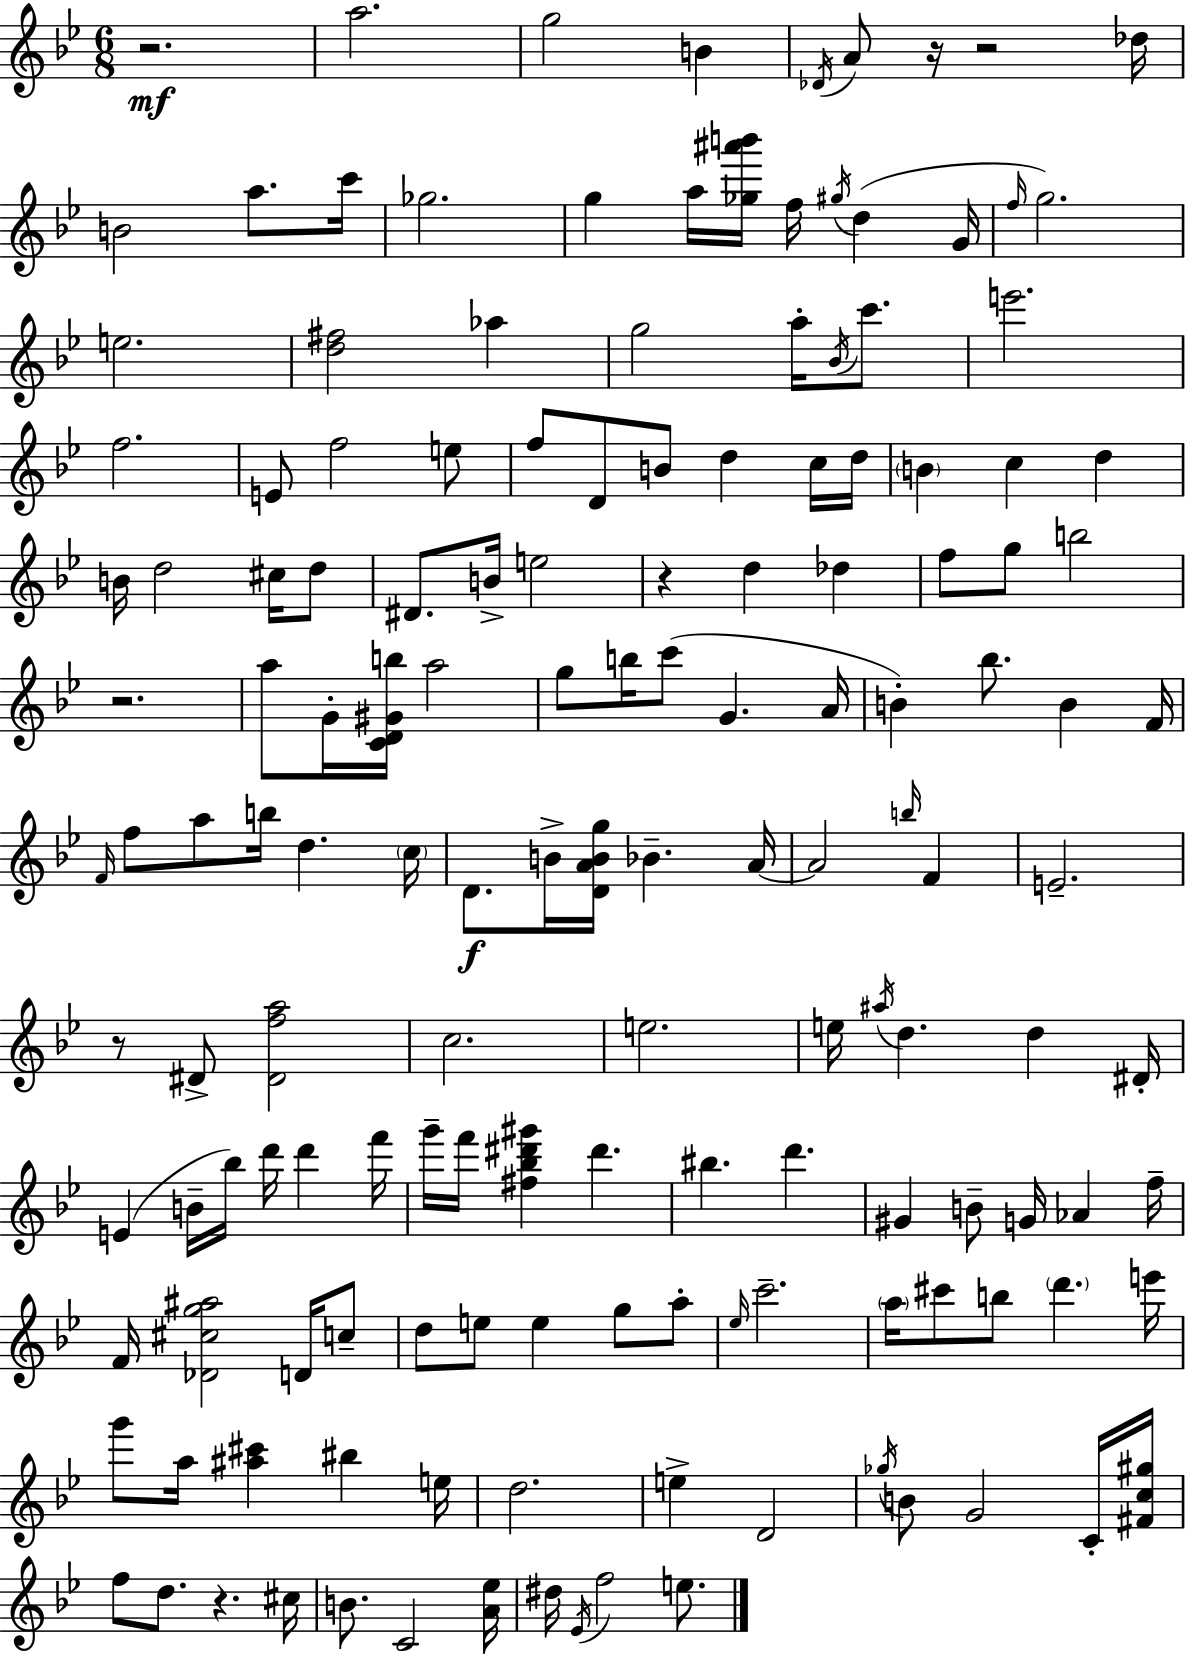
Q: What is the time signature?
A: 6/8